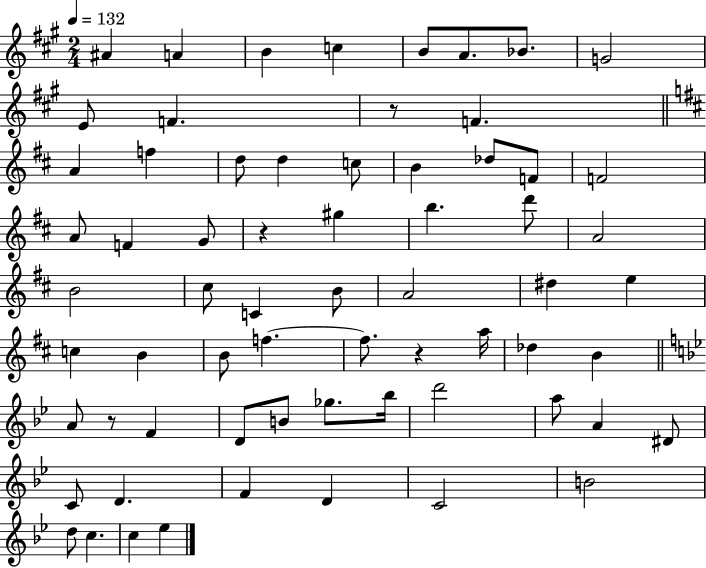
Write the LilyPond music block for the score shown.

{
  \clef treble
  \numericTimeSignature
  \time 2/4
  \key a \major
  \tempo 4 = 132
  ais'4 a'4 | b'4 c''4 | b'8 a'8. bes'8. | g'2 | \break e'8 f'4. | r8 f'4. | \bar "||" \break \key b \minor a'4 f''4 | d''8 d''4 c''8 | b'4 des''8 f'8 | f'2 | \break a'8 f'4 g'8 | r4 gis''4 | b''4. d'''8 | a'2 | \break b'2 | cis''8 c'4 b'8 | a'2 | dis''4 e''4 | \break c''4 b'4 | b'8 f''4.~ | f''8. r4 a''16 | des''4 b'4 | \break \bar "||" \break \key g \minor a'8 r8 f'4 | d'8 b'8 ges''8. bes''16 | d'''2 | a''8 a'4 dis'8 | \break c'8 d'4. | f'4 d'4 | c'2 | b'2 | \break d''8 c''4. | c''4 ees''4 | \bar "|."
}